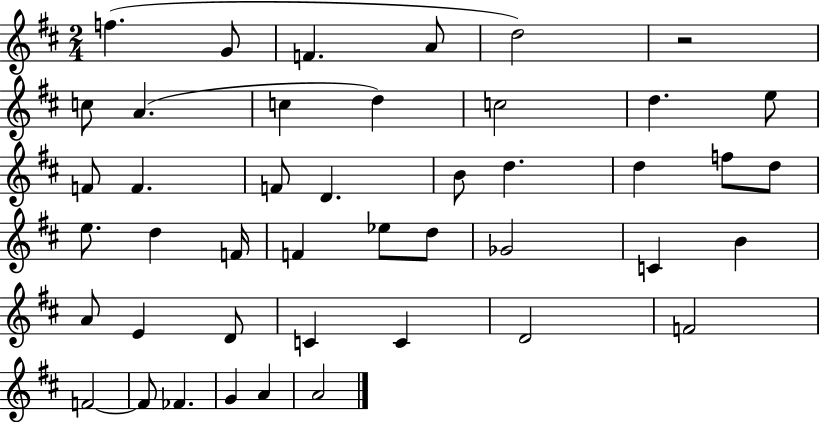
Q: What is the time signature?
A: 2/4